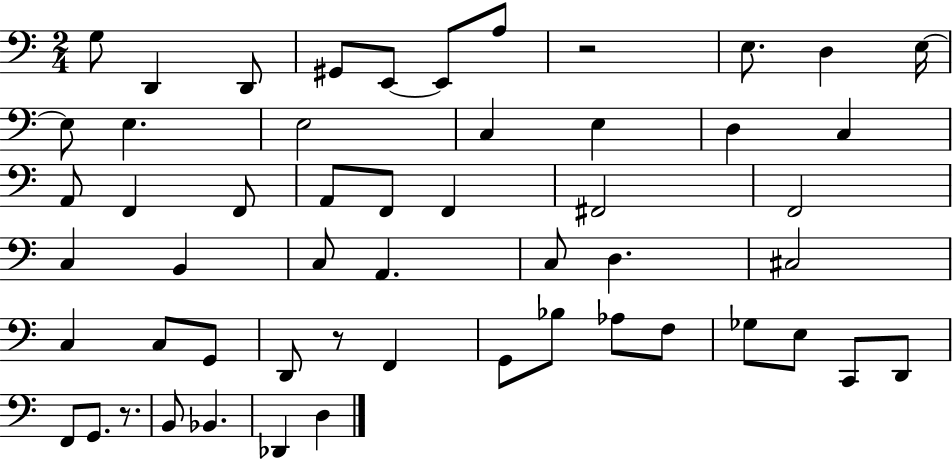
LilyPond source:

{
  \clef bass
  \numericTimeSignature
  \time 2/4
  \key c \major
  g8 d,4 d,8 | gis,8 e,8~ e,8 a8 | r2 | e8. d4 e16~ | \break e8 e4. | e2 | c4 e4 | d4 c4 | \break a,8 f,4 f,8 | a,8 f,8 f,4 | fis,2 | f,2 | \break c4 b,4 | c8 a,4. | c8 d4. | cis2 | \break c4 c8 g,8 | d,8 r8 f,4 | g,8 bes8 aes8 f8 | ges8 e8 c,8 d,8 | \break f,8 g,8. r8. | b,8 bes,4. | des,4 d4 | \bar "|."
}